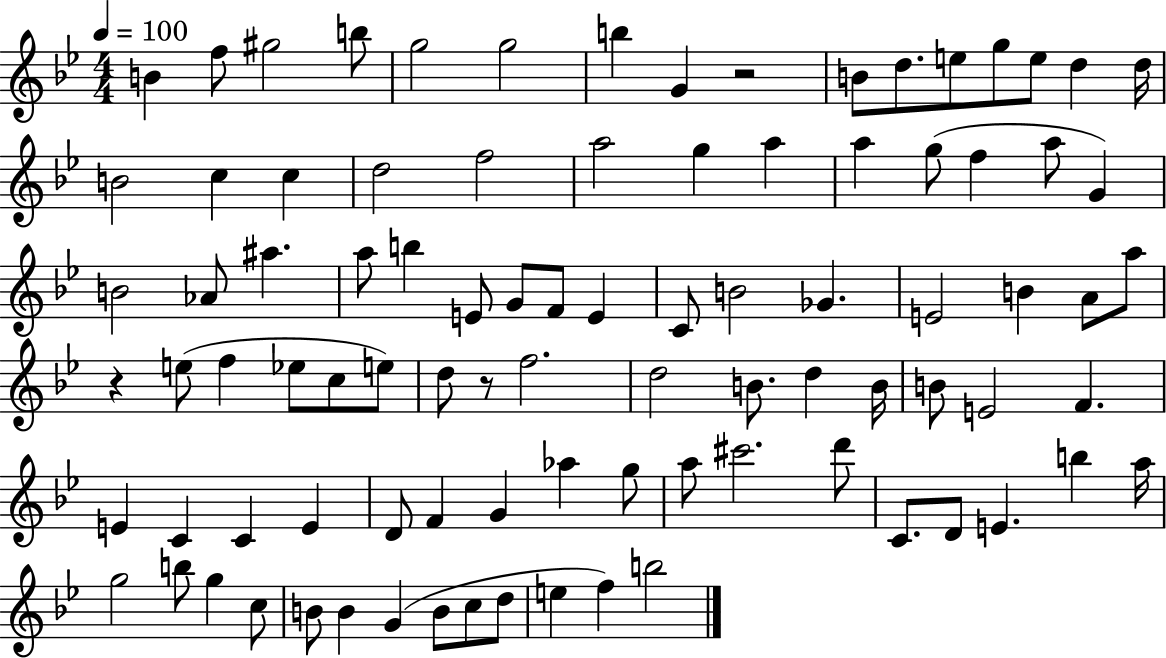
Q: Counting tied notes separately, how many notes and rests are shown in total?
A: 91